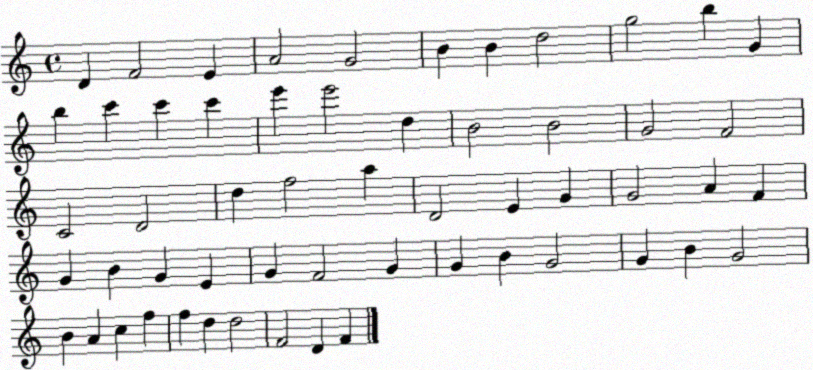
X:1
T:
M:C
L:1/8
K:C
D2 F4 E2 | A4 G4 | B2 B2 d4 | g4 b2 G2 |
b2 c'2 c'2 c'2 | e'2 e'4 d2 | B4 B4 | G4 F4 |
C4 D4 | d2 f4 a2 | D4 E2 G2 | G4 A2 F2 |
G2 B2 G2 E2 | G2 F4 G2 | G2 B2 G4 | G2 B2 G4 |
B2 A2 c2 f2 | f2 d2 d4 | F4 D2 F2 |]